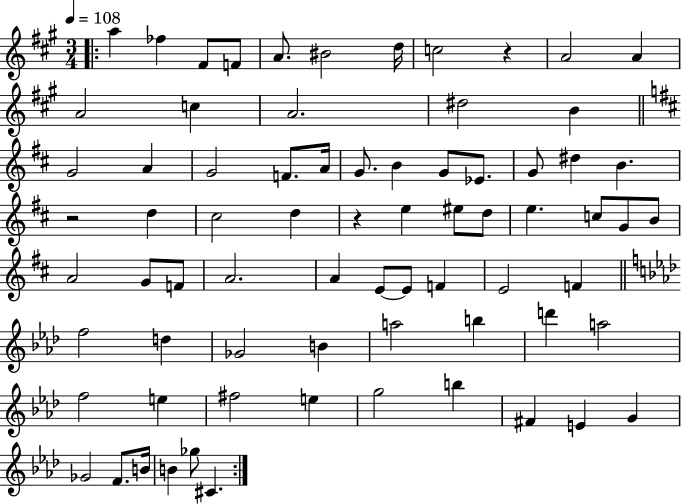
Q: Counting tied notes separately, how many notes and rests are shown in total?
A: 73